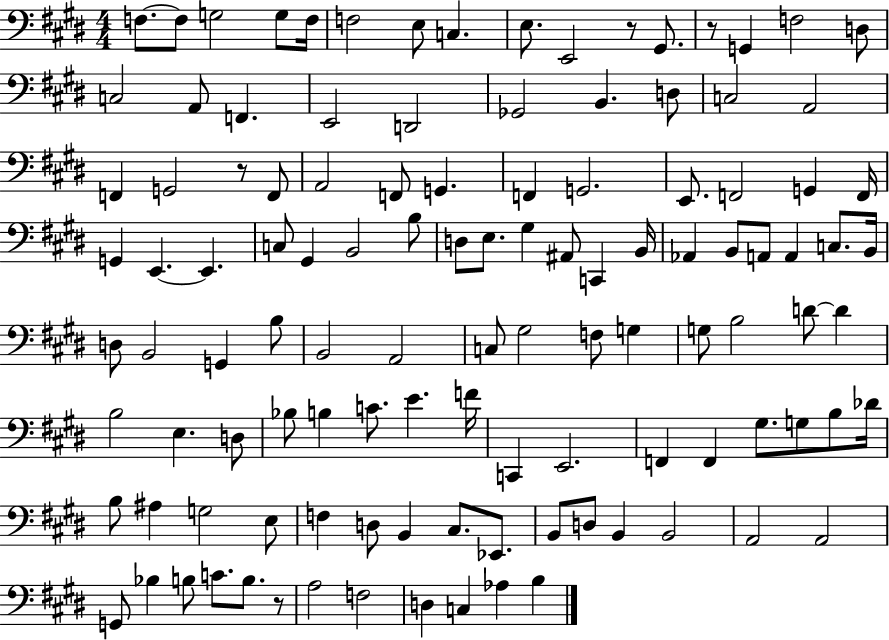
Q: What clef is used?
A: bass